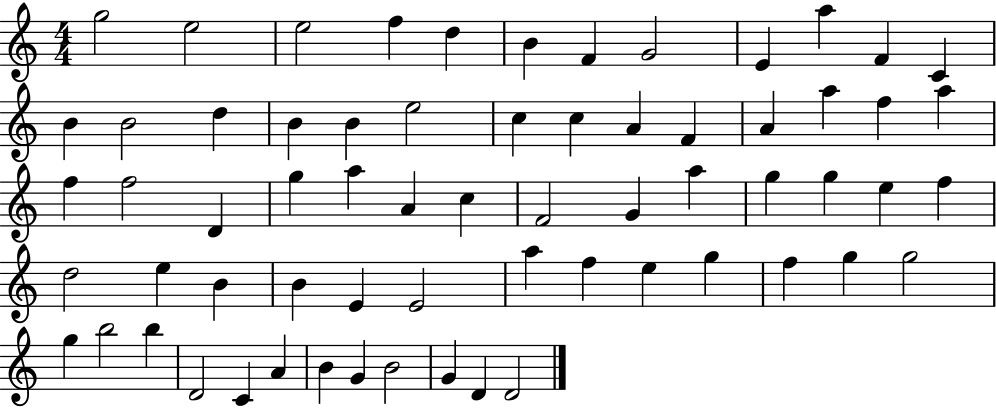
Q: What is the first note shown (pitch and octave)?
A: G5